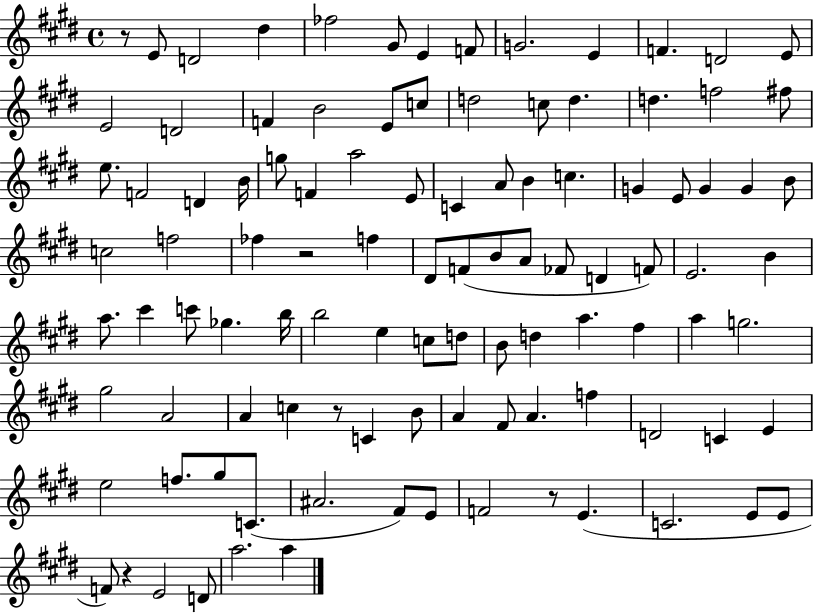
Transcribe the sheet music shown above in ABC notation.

X:1
T:
M:C
L:1/8
K:E
z E =D4 ^d2 | _f4 G E2 =F | =G6 E2 | =F3 =D4 E |
E4 =D4 | =F2 B4 E =c | =d4 =c =d3 | =d3 =f4 ^f |
e3/2 =F4 =D2 B/2 | =g =F2 a4 E | =C2 A B2 =c3 | =G2 E =G2 =G2 B |
=c4 =f4 | _f2 z4 =f2 | D (=F B A _F =D2 =F) | E6 B2 |
a3/2 c'2 =c' _g3 b/2 | b4 e2 =c =d | B =d2 a3 f2 | a2 =g6 |
g4 A4 | A2 =c2 z =C2 B | A2 F A3 =f2 | =D4 =C2 E2 |
e4 =f3/2 g (=C3/2 | ^A6 F) E | =F4 z (E3 | =C6 E E |
=F) z2 E4 =D | a6 a2 |]